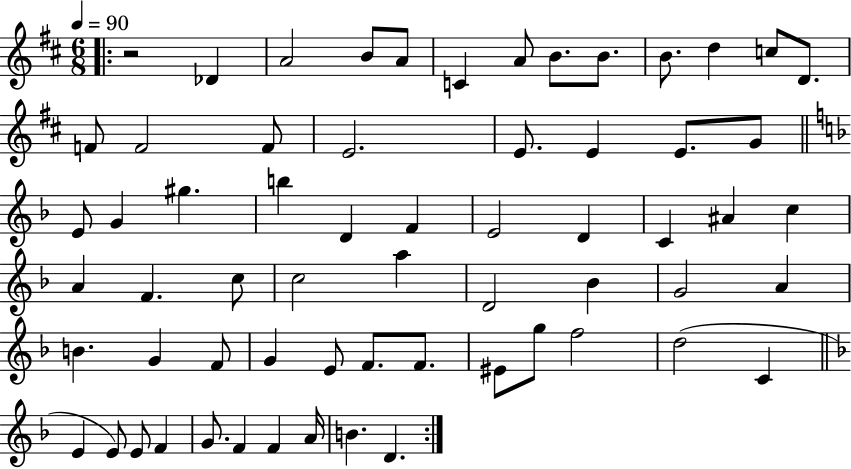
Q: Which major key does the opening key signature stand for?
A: D major